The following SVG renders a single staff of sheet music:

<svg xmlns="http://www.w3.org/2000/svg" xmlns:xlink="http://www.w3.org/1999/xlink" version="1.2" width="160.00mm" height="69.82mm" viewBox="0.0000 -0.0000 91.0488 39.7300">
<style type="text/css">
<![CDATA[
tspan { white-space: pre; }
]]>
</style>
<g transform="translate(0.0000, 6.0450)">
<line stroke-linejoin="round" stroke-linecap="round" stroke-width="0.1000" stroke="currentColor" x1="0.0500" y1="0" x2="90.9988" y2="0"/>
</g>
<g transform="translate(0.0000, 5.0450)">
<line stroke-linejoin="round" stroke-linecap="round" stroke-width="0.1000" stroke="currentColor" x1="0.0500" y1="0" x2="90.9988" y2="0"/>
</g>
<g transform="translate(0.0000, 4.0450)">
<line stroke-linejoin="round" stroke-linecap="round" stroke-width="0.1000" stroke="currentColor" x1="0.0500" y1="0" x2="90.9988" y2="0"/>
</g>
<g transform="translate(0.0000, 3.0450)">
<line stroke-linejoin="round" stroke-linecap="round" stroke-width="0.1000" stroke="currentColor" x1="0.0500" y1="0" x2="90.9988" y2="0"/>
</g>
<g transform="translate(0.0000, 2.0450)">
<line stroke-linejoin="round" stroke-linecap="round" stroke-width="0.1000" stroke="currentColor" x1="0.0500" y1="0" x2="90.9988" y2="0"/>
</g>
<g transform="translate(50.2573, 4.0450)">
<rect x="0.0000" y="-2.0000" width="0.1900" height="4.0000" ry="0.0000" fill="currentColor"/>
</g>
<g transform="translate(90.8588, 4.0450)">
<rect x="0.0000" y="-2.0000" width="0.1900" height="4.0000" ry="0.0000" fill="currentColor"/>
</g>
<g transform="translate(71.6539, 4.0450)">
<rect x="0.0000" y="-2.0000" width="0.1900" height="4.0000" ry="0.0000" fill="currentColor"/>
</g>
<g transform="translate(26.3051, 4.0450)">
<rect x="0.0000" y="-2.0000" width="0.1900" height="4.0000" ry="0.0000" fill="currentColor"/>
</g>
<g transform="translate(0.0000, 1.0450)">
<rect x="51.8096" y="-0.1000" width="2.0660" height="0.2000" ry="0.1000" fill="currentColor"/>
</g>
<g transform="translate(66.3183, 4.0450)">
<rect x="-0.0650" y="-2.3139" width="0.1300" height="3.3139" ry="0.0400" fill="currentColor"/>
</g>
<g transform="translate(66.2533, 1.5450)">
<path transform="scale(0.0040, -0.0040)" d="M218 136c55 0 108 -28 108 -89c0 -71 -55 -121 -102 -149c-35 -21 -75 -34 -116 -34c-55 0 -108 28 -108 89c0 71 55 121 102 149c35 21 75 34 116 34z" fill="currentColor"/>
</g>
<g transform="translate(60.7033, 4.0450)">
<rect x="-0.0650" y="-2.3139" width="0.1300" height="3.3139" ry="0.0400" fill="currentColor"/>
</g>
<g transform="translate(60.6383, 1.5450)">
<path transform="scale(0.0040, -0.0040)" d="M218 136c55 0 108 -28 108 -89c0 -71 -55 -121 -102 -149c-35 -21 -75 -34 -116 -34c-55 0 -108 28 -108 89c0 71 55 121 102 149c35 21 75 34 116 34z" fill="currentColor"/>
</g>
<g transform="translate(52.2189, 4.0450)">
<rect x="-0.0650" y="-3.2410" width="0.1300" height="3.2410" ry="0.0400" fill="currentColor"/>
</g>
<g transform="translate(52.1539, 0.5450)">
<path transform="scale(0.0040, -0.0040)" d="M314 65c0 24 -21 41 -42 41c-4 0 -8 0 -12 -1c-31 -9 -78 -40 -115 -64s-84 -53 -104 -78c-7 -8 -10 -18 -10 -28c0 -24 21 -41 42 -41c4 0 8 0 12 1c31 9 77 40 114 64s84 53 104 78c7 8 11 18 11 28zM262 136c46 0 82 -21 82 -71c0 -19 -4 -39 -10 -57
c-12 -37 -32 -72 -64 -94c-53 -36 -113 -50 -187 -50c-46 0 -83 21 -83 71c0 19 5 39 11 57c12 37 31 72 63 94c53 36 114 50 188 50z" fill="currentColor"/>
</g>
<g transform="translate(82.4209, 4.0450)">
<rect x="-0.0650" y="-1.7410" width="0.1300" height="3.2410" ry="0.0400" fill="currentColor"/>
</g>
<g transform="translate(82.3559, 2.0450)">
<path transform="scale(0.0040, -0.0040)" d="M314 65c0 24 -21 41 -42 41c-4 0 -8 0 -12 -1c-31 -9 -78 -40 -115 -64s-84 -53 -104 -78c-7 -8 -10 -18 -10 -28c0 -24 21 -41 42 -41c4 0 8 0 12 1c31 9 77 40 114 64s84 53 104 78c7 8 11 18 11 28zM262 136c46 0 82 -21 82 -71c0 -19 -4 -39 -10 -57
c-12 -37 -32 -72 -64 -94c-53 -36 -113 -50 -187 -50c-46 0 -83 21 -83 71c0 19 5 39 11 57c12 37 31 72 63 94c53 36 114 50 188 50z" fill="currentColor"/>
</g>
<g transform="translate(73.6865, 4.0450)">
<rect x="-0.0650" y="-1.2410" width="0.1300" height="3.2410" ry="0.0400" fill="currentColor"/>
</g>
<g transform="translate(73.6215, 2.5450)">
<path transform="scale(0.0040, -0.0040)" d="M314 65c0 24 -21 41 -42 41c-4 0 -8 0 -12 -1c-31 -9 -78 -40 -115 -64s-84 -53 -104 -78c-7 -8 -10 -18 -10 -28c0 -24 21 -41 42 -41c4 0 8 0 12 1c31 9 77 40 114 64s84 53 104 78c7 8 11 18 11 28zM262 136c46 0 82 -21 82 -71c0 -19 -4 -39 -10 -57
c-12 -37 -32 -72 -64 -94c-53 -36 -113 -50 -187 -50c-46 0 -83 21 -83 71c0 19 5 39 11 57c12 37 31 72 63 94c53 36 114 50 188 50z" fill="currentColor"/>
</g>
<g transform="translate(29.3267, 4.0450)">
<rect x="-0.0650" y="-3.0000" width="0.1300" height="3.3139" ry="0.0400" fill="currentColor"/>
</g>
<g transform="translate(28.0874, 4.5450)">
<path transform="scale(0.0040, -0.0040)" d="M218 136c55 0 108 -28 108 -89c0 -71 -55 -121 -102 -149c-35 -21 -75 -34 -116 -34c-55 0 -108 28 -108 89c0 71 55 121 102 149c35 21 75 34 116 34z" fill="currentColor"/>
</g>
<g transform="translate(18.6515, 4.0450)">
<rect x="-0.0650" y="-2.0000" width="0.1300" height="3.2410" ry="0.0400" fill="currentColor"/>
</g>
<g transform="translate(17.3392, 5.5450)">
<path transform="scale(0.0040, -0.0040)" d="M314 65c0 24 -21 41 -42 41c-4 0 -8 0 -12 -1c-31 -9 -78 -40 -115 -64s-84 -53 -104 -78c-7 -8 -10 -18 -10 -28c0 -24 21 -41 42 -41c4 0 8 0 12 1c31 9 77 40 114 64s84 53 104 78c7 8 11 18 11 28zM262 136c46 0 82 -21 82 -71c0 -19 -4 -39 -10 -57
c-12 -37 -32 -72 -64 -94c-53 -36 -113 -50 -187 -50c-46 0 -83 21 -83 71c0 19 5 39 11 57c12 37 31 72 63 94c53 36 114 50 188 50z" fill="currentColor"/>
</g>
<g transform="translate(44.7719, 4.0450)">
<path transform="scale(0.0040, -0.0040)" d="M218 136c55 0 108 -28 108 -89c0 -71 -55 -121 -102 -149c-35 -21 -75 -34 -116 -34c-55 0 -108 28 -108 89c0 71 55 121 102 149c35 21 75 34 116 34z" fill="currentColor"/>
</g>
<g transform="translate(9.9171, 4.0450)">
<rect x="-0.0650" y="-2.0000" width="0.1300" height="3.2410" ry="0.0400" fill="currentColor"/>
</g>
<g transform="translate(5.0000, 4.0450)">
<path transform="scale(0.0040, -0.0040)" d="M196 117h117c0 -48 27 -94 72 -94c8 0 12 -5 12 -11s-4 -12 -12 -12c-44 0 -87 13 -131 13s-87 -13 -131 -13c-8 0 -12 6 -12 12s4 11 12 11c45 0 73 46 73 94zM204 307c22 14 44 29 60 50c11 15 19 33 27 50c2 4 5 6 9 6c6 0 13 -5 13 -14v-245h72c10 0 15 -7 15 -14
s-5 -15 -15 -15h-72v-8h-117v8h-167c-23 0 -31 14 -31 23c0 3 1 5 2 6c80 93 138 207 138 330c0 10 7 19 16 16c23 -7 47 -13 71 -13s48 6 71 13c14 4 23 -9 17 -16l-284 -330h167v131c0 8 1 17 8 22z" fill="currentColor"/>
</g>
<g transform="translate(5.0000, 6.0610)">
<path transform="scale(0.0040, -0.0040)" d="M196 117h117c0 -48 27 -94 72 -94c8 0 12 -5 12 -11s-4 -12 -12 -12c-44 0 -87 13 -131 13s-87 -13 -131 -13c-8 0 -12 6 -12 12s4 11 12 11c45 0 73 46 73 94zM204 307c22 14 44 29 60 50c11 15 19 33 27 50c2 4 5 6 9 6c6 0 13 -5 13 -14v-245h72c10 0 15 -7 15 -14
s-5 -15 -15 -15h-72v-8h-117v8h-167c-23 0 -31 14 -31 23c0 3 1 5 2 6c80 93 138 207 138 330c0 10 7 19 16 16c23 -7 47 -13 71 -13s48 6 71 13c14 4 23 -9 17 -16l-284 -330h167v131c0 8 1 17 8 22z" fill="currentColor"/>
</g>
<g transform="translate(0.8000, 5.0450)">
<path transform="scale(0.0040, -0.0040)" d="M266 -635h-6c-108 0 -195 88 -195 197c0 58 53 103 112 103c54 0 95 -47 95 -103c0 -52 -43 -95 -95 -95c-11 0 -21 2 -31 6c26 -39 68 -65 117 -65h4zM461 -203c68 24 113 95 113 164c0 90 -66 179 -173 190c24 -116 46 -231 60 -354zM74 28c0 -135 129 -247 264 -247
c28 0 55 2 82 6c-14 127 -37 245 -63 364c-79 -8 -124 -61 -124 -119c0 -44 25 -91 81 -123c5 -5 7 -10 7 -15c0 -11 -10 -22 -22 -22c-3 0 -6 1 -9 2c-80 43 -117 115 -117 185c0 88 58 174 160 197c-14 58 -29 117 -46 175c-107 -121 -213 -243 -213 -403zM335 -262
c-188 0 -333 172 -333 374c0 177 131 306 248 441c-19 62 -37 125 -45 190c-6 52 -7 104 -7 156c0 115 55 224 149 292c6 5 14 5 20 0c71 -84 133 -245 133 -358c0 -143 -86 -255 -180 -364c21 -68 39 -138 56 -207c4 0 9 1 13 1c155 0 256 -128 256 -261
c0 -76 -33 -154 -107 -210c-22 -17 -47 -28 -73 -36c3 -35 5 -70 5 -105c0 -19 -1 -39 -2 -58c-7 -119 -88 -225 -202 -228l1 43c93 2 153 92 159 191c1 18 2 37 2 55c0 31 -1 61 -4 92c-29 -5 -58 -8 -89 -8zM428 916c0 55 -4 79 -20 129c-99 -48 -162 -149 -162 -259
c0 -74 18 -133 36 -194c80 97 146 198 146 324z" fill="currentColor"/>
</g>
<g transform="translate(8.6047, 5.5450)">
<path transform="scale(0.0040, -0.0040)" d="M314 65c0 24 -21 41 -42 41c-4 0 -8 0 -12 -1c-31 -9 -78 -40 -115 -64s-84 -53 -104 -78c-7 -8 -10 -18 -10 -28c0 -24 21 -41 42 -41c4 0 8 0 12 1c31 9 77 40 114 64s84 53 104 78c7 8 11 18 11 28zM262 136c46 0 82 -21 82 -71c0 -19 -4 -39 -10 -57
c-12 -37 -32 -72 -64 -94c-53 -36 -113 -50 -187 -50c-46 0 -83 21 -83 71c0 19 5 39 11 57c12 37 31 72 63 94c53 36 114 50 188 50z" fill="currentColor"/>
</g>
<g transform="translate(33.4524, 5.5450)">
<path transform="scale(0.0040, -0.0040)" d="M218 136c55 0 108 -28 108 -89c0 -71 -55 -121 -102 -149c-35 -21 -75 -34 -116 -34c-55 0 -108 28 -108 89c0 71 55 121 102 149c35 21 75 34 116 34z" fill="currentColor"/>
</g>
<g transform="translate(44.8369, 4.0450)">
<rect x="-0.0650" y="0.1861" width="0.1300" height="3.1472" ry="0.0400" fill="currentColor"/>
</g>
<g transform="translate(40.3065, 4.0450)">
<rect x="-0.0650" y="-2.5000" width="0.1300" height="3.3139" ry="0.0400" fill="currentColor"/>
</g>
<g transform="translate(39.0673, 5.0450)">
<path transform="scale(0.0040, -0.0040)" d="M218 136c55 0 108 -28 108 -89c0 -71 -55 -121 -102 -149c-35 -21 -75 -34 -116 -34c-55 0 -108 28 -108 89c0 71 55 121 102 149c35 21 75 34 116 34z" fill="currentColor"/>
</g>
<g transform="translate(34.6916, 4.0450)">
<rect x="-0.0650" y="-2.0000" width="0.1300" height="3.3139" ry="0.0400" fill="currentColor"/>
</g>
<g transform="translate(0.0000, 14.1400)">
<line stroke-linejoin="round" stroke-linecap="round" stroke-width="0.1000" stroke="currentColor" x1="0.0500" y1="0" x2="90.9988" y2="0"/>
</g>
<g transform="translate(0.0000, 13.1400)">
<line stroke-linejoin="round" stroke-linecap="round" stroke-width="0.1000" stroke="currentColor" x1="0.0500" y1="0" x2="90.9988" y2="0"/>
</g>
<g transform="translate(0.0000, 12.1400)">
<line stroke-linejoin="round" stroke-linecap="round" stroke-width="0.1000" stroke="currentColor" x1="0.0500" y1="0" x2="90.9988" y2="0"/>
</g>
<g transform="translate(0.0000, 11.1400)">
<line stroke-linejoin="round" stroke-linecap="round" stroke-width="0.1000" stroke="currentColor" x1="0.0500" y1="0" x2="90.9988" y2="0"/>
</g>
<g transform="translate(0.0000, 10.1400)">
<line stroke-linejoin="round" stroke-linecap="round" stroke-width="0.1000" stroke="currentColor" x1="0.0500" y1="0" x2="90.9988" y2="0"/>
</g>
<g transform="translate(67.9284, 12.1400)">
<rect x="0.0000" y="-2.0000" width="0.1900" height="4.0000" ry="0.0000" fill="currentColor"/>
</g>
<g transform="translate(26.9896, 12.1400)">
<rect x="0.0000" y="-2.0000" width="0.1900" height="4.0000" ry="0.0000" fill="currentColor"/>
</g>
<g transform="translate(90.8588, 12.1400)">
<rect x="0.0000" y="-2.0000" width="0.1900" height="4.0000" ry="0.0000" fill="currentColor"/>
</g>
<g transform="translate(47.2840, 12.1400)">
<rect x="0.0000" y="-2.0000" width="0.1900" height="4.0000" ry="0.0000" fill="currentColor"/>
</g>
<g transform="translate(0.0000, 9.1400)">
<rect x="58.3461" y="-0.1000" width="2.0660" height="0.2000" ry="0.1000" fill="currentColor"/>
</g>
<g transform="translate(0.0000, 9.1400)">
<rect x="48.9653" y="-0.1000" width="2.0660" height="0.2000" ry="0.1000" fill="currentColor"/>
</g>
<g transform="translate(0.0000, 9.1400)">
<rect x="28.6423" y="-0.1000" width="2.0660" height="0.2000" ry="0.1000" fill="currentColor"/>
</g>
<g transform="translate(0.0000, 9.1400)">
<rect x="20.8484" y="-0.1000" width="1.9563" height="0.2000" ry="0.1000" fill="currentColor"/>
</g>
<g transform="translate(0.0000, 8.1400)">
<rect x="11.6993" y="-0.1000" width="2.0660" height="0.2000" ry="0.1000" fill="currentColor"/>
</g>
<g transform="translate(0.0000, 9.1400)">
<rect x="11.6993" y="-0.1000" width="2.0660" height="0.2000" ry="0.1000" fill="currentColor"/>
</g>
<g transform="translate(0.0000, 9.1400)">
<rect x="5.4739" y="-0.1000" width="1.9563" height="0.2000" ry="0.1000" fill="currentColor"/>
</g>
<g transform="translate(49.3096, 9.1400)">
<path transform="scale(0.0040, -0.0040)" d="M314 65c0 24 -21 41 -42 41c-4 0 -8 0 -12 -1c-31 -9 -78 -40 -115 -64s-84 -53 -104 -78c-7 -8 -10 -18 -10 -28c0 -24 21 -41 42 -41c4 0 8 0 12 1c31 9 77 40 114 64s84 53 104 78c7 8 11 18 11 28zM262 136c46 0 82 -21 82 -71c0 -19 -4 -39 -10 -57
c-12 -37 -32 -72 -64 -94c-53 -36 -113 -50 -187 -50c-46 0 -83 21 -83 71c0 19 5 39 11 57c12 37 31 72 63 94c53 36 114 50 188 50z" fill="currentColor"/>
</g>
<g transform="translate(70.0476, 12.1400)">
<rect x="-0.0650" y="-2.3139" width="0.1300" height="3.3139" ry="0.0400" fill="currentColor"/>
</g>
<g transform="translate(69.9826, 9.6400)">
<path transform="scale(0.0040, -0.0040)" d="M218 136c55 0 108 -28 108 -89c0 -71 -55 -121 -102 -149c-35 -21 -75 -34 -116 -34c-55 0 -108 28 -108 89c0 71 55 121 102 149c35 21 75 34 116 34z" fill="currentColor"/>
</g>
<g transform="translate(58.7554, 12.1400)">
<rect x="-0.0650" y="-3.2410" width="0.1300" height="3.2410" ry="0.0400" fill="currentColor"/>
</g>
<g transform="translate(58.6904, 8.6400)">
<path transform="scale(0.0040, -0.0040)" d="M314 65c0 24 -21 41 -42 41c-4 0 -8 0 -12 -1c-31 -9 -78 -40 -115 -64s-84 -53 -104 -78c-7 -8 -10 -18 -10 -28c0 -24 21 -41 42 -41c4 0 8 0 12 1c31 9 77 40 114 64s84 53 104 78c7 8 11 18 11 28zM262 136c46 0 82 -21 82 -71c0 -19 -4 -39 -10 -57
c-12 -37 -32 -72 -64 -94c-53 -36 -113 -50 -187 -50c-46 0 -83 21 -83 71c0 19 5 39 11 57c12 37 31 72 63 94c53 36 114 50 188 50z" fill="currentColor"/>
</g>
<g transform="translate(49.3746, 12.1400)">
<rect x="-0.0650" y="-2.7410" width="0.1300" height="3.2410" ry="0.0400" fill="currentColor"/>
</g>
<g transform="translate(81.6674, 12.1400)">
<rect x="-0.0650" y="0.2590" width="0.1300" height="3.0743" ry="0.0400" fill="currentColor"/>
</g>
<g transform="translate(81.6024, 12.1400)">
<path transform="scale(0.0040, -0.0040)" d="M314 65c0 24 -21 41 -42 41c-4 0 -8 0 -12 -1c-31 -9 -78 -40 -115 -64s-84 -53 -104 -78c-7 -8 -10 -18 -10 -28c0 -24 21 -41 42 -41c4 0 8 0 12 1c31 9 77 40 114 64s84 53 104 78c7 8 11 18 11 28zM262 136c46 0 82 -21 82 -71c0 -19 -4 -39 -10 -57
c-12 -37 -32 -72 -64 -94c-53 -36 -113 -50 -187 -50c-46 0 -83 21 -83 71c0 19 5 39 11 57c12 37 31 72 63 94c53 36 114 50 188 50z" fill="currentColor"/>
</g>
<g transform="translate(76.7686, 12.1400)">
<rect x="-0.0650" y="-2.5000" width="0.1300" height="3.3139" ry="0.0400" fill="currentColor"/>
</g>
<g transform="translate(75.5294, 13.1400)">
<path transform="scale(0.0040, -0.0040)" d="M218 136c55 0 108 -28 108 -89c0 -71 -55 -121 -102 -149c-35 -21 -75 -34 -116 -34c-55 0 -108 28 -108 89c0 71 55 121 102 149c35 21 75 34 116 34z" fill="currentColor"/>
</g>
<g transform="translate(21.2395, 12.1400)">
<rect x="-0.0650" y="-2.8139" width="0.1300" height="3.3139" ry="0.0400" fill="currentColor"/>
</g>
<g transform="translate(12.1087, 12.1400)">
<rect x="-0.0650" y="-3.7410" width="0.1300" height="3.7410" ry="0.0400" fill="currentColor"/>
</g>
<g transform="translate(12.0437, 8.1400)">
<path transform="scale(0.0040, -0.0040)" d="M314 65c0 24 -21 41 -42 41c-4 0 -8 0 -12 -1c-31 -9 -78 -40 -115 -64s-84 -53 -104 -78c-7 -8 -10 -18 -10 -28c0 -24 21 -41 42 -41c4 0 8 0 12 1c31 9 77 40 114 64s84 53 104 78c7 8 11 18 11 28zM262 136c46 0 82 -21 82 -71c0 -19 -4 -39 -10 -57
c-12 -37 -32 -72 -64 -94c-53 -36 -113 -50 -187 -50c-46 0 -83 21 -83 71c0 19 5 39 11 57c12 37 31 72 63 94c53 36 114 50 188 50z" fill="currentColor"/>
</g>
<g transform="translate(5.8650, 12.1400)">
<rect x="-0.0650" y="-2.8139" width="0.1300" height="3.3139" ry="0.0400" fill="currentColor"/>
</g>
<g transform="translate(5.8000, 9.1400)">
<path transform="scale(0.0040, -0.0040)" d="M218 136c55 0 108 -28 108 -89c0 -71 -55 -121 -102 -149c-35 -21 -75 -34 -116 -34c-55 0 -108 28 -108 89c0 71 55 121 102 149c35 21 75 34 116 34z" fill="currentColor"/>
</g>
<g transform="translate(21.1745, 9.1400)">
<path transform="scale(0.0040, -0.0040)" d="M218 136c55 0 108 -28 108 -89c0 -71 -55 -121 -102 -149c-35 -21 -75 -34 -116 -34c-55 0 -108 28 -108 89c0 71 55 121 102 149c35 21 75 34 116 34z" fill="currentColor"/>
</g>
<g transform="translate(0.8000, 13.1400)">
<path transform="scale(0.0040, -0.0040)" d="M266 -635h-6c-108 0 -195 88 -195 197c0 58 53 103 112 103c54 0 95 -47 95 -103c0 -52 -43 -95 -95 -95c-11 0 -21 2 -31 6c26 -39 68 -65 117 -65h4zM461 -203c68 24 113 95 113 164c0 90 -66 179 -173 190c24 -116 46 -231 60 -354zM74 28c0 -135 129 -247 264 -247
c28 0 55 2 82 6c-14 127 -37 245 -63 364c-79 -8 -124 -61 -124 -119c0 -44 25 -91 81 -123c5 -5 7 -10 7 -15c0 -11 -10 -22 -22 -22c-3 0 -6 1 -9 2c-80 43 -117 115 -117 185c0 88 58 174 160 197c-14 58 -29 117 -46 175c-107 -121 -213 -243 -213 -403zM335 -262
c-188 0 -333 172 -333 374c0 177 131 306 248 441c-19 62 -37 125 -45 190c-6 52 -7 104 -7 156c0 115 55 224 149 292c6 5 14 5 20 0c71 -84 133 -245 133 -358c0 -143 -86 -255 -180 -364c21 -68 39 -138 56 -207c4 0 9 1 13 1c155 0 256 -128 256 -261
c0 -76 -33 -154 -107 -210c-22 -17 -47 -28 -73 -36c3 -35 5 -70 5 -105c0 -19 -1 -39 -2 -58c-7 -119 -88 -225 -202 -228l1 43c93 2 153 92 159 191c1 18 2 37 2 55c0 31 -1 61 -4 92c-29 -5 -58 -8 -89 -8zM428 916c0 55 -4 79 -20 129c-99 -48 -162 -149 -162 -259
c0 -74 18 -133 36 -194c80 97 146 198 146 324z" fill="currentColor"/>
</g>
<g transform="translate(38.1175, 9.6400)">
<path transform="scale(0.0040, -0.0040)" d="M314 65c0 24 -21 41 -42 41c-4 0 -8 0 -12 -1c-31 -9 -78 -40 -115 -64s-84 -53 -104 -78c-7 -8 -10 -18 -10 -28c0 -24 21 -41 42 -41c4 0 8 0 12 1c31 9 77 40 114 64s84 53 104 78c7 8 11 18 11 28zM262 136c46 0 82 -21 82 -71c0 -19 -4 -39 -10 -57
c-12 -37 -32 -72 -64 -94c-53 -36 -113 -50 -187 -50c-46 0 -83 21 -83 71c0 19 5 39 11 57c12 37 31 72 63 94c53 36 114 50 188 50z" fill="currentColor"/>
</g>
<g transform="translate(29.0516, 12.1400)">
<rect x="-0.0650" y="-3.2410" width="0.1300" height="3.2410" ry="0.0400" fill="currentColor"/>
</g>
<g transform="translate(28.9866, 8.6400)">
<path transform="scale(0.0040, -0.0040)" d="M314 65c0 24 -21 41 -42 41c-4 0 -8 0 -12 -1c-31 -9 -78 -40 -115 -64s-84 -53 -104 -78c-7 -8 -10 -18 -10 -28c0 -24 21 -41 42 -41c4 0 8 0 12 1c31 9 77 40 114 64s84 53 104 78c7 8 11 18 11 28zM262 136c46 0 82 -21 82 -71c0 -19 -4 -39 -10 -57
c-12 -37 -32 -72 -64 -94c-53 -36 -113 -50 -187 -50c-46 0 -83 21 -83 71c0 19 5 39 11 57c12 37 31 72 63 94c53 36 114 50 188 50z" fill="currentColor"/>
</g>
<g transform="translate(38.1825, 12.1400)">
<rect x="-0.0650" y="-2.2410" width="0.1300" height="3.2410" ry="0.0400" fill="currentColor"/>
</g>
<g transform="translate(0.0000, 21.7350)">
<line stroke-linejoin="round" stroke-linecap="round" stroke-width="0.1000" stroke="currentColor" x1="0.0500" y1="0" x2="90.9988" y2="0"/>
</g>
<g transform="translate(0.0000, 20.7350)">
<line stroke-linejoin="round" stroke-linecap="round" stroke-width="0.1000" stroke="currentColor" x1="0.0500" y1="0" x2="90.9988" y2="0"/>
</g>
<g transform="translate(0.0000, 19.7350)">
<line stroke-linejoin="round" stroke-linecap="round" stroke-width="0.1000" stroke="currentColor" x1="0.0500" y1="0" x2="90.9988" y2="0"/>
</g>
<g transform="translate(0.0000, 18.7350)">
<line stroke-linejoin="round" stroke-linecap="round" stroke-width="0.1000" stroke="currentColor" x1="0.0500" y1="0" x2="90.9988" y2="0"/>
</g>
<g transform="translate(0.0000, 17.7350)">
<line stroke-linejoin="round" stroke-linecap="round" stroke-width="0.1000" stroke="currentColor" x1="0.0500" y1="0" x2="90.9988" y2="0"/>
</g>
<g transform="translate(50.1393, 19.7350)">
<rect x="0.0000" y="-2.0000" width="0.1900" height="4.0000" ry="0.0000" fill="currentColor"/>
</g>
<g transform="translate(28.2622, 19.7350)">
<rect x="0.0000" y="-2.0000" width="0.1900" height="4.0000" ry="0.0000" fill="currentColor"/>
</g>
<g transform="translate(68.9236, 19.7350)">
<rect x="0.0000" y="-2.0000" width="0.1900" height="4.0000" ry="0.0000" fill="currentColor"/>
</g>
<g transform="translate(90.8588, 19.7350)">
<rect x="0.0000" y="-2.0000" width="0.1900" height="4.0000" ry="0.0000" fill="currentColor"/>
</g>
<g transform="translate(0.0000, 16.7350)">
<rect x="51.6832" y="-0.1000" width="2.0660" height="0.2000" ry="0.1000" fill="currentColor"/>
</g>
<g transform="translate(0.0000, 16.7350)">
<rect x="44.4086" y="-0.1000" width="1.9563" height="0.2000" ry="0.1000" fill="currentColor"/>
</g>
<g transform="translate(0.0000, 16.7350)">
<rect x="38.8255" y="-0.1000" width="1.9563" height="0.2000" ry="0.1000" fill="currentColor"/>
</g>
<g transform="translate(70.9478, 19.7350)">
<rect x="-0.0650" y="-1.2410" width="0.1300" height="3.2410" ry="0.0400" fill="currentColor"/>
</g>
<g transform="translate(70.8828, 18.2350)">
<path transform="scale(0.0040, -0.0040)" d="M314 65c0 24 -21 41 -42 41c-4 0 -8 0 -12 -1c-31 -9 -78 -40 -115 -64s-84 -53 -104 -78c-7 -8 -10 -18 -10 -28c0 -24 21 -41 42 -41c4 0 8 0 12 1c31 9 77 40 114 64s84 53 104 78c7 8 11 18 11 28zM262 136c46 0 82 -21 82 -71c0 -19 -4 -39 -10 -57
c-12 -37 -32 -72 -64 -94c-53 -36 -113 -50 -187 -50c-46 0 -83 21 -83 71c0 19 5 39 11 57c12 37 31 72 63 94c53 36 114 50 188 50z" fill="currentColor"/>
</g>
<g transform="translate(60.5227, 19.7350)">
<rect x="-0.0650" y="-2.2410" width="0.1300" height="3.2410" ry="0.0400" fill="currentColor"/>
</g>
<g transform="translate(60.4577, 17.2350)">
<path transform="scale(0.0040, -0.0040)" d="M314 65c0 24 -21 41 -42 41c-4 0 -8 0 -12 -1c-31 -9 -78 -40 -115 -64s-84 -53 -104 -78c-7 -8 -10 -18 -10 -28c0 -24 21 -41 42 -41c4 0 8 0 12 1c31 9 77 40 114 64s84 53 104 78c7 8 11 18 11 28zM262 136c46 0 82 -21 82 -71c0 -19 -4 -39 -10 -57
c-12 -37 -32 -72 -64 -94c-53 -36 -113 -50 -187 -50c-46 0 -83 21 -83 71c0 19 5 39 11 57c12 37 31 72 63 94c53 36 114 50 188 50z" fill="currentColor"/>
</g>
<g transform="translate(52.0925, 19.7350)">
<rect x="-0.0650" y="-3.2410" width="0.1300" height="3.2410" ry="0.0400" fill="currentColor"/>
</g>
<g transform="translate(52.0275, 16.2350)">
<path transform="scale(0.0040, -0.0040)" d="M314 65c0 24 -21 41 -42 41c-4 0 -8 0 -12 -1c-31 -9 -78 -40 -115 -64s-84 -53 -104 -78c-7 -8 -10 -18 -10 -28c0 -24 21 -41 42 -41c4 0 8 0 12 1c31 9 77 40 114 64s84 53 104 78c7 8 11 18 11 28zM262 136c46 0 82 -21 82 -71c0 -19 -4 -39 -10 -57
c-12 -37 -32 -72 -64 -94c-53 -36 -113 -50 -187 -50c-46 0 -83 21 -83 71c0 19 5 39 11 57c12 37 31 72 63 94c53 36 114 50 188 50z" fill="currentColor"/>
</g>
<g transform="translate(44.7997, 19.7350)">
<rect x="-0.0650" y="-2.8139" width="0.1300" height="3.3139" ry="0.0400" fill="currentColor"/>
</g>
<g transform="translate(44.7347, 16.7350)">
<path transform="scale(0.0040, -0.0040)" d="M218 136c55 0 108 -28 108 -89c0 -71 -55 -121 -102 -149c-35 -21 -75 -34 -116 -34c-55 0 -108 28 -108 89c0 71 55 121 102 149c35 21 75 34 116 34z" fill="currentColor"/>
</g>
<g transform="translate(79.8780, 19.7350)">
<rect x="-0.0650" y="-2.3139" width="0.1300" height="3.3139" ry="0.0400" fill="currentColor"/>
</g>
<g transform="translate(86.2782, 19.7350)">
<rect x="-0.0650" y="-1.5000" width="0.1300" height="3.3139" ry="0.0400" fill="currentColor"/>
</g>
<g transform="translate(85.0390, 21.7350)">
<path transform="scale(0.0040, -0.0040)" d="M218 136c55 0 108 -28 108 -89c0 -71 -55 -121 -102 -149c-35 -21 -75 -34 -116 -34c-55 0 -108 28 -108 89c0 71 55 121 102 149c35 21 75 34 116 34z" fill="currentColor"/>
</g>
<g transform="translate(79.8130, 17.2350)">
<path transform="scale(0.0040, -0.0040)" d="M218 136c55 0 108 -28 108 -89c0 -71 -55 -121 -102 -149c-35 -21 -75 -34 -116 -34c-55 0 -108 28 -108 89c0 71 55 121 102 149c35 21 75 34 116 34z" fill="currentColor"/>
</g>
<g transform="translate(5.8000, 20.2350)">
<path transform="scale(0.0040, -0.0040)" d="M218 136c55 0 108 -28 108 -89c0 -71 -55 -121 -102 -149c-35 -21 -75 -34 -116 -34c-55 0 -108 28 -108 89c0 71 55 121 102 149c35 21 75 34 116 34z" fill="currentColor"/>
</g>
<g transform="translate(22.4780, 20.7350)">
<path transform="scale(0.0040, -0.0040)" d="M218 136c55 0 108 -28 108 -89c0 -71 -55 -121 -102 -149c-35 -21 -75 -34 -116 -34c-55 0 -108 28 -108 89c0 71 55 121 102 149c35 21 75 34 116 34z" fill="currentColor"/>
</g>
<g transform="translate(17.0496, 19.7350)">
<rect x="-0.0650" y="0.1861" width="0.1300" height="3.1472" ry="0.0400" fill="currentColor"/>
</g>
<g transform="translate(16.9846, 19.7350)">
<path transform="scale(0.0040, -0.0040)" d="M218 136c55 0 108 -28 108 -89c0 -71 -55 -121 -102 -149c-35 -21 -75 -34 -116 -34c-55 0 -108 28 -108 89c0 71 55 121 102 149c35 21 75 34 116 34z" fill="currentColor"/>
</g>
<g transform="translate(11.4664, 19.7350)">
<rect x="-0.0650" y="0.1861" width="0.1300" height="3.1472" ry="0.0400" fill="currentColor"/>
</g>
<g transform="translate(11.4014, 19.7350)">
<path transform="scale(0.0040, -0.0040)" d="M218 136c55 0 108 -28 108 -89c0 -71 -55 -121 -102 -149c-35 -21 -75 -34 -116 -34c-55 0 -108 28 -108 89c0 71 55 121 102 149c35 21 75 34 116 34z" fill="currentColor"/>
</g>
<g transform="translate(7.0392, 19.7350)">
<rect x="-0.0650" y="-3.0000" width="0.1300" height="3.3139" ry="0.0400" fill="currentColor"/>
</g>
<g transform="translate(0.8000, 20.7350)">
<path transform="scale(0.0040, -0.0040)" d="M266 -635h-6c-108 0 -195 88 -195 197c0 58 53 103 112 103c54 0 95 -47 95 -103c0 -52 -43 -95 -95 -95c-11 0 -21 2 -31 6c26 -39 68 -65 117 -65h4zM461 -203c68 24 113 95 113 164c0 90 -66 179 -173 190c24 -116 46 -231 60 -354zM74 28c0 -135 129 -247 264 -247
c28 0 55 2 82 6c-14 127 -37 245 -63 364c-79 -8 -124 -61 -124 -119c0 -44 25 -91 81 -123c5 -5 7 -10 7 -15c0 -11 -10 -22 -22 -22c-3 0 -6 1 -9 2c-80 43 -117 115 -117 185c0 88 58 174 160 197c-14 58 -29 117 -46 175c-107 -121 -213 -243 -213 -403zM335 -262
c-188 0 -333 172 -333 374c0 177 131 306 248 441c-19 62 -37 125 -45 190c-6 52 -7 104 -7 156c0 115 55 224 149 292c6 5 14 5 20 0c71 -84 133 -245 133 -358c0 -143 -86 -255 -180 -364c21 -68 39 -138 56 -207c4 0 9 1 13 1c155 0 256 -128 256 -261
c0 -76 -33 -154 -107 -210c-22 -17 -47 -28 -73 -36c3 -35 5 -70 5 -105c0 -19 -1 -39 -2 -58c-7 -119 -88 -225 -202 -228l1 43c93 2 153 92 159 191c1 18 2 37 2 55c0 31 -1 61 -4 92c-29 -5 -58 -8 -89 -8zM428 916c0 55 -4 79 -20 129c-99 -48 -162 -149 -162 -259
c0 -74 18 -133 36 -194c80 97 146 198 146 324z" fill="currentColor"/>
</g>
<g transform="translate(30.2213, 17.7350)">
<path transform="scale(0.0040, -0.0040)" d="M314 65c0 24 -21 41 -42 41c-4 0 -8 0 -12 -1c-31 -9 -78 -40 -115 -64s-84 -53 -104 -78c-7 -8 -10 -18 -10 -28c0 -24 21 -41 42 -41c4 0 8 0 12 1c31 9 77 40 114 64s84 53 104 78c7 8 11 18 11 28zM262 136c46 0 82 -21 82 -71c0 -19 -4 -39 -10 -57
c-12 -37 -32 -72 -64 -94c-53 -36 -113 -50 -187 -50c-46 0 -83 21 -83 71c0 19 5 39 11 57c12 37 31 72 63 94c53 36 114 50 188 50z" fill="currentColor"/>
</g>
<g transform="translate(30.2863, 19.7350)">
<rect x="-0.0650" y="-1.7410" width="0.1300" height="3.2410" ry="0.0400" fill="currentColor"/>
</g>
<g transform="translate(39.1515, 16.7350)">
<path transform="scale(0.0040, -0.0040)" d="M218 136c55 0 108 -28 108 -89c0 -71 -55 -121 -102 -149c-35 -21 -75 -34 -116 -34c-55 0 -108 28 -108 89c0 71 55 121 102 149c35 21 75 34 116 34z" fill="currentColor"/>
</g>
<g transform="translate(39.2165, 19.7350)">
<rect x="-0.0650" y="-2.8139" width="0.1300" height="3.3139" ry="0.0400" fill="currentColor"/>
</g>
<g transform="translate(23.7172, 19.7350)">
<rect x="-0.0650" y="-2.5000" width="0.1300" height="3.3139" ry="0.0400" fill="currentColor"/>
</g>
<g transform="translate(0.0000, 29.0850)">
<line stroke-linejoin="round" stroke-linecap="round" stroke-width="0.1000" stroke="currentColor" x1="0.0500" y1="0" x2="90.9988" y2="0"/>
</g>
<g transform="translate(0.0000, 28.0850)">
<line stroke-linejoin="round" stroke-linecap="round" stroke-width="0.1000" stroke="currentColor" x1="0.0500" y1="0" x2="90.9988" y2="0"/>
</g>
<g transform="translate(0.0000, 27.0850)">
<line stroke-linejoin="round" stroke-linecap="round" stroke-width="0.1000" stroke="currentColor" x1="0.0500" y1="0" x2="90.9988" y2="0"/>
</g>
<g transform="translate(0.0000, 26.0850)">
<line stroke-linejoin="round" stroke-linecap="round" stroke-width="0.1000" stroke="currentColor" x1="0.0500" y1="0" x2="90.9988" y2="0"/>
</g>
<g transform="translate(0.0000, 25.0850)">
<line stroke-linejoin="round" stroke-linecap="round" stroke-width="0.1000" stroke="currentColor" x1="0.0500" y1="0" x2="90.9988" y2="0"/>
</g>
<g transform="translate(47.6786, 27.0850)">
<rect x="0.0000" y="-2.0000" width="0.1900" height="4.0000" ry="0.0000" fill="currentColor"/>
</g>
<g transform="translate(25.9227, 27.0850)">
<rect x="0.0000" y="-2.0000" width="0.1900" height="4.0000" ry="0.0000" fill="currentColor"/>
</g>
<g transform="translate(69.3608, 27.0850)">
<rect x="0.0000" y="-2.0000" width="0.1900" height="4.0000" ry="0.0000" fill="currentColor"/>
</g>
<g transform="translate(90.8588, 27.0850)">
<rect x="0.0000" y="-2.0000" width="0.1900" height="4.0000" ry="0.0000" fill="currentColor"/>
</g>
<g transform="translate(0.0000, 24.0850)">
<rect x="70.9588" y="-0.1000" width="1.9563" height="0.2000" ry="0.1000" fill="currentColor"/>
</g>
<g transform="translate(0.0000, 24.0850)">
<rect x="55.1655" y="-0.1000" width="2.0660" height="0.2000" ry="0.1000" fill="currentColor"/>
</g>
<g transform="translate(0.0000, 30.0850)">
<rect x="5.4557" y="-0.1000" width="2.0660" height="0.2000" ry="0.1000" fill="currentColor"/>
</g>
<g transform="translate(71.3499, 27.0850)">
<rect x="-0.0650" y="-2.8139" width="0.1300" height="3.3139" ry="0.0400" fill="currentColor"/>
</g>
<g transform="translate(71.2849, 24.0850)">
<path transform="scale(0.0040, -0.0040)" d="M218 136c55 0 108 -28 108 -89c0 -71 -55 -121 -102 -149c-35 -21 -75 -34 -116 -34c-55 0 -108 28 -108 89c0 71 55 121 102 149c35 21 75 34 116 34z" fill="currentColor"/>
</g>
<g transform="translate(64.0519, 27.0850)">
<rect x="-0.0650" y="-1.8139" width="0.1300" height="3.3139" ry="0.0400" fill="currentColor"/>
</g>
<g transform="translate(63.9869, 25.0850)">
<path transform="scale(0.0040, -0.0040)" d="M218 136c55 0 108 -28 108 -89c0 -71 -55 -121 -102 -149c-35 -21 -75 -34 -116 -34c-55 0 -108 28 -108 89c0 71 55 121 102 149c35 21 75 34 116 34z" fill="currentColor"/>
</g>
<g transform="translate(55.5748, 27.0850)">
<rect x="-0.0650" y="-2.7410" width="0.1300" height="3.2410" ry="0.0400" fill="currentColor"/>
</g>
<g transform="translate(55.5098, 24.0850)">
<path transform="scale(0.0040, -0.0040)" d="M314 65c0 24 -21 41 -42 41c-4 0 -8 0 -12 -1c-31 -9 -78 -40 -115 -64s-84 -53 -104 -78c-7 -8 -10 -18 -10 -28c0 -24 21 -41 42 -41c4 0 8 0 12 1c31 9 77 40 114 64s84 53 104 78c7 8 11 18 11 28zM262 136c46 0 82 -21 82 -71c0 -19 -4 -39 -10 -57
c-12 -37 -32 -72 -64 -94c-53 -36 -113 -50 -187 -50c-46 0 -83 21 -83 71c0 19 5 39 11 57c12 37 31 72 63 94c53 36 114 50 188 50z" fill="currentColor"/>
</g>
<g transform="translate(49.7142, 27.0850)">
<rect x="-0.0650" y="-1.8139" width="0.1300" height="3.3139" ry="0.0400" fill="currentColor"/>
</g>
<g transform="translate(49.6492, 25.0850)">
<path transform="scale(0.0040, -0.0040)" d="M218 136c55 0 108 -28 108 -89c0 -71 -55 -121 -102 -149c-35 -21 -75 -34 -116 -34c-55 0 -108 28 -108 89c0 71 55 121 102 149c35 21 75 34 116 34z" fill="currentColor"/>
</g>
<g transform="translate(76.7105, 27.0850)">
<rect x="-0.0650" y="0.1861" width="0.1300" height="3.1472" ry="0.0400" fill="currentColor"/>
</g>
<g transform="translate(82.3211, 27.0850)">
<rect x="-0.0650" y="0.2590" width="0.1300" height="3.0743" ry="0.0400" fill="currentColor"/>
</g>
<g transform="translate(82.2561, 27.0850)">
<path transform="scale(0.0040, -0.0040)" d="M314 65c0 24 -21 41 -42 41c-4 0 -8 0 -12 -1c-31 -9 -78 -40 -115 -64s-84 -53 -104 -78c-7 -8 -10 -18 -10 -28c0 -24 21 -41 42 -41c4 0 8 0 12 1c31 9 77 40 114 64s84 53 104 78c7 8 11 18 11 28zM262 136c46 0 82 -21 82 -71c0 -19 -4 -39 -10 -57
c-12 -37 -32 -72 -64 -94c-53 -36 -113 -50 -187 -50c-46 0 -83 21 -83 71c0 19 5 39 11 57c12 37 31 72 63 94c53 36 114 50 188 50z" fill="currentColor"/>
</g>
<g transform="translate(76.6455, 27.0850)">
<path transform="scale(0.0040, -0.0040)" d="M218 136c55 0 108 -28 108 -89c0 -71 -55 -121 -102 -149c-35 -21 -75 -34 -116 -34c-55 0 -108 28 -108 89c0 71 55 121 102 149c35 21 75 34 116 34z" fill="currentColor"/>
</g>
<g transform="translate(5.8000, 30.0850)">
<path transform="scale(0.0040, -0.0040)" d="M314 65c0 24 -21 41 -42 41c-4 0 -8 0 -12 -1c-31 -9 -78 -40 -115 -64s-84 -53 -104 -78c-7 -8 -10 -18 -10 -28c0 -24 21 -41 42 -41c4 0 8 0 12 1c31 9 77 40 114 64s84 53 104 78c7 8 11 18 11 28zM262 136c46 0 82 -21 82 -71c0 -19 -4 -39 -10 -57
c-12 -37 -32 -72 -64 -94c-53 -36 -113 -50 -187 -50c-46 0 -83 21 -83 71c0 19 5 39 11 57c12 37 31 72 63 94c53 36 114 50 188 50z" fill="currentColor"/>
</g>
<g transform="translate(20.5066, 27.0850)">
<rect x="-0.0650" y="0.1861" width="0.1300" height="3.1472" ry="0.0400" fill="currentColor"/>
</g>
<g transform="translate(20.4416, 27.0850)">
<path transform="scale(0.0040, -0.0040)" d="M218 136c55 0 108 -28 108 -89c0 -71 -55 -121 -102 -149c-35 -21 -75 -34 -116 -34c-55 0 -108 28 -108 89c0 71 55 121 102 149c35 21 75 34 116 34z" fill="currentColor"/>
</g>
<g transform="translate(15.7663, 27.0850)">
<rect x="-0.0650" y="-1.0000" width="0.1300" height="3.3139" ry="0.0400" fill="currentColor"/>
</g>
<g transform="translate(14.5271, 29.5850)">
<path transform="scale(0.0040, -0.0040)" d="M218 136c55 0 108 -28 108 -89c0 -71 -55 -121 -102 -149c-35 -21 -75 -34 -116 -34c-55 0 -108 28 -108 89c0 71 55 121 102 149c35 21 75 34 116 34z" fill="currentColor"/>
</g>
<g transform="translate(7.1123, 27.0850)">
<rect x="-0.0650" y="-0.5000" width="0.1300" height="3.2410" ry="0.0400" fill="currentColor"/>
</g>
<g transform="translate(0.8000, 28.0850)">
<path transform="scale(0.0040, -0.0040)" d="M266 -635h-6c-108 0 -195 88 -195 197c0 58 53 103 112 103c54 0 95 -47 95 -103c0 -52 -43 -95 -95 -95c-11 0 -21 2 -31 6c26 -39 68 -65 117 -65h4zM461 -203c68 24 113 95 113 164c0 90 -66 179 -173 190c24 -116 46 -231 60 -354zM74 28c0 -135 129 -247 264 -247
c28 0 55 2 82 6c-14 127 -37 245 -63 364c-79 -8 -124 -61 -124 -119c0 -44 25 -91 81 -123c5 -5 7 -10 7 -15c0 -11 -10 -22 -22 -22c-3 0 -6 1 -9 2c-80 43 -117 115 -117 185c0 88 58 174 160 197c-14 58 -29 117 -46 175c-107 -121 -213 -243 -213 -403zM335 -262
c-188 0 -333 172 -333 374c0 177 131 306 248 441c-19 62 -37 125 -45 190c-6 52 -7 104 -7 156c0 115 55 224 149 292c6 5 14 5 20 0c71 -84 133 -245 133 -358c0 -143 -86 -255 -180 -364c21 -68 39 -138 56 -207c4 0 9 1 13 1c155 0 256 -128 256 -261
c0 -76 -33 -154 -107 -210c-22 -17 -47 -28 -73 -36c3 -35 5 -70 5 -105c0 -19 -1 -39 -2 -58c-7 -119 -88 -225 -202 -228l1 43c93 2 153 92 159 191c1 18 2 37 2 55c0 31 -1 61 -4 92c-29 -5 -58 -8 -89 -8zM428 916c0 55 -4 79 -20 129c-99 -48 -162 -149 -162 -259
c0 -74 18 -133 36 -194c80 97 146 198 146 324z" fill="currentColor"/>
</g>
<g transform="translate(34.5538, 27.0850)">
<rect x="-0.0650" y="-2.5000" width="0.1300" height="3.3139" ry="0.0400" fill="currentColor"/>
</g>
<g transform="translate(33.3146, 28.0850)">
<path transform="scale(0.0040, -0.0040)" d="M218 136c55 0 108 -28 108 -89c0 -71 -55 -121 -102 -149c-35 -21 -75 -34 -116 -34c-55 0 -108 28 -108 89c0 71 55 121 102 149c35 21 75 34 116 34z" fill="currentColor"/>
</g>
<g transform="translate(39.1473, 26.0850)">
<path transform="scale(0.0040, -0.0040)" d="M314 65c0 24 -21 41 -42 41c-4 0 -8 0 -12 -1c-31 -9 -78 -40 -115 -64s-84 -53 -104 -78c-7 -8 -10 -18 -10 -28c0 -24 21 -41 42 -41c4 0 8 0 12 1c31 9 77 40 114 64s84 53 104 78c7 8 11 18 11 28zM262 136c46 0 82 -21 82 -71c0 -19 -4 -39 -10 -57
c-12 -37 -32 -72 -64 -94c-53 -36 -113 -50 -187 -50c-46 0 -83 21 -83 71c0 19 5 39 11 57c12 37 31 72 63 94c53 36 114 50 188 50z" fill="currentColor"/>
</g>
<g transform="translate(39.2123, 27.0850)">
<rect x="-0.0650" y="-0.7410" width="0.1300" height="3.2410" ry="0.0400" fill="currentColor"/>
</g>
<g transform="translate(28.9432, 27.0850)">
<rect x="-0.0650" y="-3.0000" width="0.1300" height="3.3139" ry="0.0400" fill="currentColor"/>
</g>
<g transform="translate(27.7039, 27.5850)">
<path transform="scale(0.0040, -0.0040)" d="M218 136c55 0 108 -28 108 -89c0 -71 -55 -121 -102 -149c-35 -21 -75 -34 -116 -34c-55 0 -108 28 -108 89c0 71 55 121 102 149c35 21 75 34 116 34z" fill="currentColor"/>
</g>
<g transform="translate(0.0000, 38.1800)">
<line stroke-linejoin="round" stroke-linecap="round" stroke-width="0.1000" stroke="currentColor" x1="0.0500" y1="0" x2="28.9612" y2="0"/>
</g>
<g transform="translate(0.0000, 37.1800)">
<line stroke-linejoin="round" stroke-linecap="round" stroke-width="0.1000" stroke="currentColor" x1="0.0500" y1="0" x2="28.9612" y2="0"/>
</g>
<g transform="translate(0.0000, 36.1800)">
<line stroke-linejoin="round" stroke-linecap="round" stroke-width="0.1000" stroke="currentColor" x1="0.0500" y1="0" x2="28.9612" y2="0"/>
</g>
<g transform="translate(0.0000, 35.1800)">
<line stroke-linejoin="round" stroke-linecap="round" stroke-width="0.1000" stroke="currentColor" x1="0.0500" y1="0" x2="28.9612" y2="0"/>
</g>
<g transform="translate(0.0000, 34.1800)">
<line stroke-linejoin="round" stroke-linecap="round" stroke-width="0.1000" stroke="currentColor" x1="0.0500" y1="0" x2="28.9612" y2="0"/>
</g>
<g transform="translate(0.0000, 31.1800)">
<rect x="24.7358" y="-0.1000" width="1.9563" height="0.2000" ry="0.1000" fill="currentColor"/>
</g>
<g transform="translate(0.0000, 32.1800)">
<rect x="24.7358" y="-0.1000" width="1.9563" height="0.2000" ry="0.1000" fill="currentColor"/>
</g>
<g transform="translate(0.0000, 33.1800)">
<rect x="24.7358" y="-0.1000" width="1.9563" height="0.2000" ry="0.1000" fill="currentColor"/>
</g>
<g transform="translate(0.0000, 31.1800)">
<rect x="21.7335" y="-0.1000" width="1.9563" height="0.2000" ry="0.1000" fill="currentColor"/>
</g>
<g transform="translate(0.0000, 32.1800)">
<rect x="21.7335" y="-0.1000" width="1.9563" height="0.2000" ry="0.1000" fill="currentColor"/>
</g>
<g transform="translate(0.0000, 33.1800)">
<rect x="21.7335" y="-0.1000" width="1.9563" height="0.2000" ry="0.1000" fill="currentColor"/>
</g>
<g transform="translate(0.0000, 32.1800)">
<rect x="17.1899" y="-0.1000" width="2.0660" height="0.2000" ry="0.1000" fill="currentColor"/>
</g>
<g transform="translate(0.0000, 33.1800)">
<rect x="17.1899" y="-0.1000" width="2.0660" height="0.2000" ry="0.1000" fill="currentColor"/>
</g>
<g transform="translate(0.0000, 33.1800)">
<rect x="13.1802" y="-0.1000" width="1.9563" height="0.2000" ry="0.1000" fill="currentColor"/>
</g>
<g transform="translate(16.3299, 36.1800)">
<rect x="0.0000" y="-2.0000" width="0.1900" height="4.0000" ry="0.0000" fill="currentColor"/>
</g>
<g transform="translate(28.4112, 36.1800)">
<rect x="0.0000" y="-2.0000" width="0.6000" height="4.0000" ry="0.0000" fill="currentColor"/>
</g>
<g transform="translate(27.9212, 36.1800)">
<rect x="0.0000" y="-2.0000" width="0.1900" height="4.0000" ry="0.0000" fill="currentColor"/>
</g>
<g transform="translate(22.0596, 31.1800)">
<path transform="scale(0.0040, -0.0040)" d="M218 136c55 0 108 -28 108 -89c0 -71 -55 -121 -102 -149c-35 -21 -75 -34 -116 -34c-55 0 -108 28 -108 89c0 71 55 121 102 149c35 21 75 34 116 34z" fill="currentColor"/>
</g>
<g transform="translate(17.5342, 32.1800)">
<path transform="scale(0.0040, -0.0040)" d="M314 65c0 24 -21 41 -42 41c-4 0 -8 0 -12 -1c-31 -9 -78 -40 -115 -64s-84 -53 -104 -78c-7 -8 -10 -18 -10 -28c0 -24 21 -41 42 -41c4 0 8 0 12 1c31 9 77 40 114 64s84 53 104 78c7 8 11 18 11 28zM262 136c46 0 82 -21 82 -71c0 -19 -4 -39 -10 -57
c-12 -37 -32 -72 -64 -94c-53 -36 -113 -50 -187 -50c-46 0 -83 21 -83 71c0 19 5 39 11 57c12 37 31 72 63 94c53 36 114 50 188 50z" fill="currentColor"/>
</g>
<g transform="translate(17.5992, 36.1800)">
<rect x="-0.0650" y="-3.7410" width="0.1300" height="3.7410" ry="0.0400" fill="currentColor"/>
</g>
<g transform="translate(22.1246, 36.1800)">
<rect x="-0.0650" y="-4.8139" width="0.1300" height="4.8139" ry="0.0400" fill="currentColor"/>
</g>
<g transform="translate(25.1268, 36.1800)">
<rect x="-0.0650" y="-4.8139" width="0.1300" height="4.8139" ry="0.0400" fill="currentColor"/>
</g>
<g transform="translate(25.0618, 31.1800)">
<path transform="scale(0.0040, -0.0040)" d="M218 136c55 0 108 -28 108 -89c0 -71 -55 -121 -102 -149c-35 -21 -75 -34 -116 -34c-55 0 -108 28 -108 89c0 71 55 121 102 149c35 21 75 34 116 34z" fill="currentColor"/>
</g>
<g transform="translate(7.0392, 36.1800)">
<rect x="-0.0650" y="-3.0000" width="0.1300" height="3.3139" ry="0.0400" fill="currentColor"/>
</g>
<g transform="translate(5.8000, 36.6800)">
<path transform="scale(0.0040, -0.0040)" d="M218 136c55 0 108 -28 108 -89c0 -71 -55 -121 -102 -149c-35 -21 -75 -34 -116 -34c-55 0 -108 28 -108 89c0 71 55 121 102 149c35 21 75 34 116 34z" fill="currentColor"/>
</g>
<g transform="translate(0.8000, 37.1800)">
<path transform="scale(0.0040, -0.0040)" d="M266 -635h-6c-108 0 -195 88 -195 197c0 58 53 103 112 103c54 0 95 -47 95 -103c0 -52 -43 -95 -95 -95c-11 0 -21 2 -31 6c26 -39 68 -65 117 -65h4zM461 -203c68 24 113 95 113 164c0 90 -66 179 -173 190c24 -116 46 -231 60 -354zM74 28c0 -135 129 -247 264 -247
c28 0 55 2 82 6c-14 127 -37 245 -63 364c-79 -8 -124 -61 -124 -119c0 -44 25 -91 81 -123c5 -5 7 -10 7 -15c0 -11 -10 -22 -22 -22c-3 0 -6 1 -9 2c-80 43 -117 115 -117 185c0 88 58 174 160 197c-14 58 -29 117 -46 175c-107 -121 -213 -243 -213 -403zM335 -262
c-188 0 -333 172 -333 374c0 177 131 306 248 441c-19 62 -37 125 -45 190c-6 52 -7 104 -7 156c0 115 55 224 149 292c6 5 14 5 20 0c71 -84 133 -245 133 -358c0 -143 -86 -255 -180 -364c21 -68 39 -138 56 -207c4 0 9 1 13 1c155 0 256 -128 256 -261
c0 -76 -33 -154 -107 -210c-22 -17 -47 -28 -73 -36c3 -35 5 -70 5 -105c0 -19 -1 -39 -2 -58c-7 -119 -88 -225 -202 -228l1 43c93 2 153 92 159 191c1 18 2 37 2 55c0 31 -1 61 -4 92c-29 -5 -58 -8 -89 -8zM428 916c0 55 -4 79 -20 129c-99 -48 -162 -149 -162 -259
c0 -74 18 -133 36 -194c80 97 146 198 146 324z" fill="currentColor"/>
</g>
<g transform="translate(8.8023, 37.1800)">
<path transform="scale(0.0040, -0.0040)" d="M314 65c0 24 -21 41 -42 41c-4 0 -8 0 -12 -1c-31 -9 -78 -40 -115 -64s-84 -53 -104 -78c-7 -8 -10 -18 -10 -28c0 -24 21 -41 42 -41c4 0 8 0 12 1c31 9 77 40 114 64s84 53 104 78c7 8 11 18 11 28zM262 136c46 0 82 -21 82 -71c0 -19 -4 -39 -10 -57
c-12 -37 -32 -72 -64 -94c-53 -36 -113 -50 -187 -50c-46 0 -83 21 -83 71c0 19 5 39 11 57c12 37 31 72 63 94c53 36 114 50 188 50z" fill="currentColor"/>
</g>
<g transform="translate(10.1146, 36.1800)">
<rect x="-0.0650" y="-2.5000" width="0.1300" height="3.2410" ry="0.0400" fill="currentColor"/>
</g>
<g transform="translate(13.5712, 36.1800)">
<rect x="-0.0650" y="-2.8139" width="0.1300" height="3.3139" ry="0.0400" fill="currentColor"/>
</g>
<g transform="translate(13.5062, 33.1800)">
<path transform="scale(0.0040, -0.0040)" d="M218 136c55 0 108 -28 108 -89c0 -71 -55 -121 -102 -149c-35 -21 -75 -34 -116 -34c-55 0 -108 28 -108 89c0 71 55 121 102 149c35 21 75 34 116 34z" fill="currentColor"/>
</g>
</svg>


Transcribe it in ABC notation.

X:1
T:
M:4/4
L:1/8
K:C
F4 F4 | A2 F2 G2 B2 | b4 g2 g2 | e4 f4 |
a2 c'4 a2 | b4 g4 | a4 b4 | g2 G2 B4 |
A2 B2 B2 G2 | f4 a2 a2 | b4 g4 | e4 g2 E2 |
C4 D2 B2 | A2 G2 d4 | f2 a4 f2 | a2 B2 B4 |
A2 G4 a2 | c'4 e'2 e'2 |]